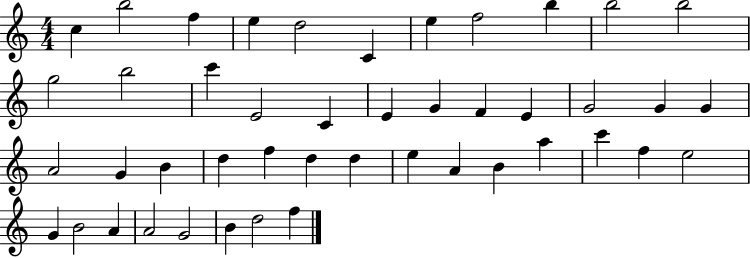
X:1
T:
M:4/4
L:1/8
K:C
c2 b4 f2 | e2 d4 C2 | e2 f4 b2 | b4 b4 |
g4 b4 | c'2 E4 C2 | E2 G2 F2 E2 | G4 G2 G2 |
A4 G2 B2 | d2 f2 d2 d2 | e2 A2 B2 a2 | c'2 f2 e4 |
G2 B4 A2 | A4 G4 | B2 d4 f2 |]